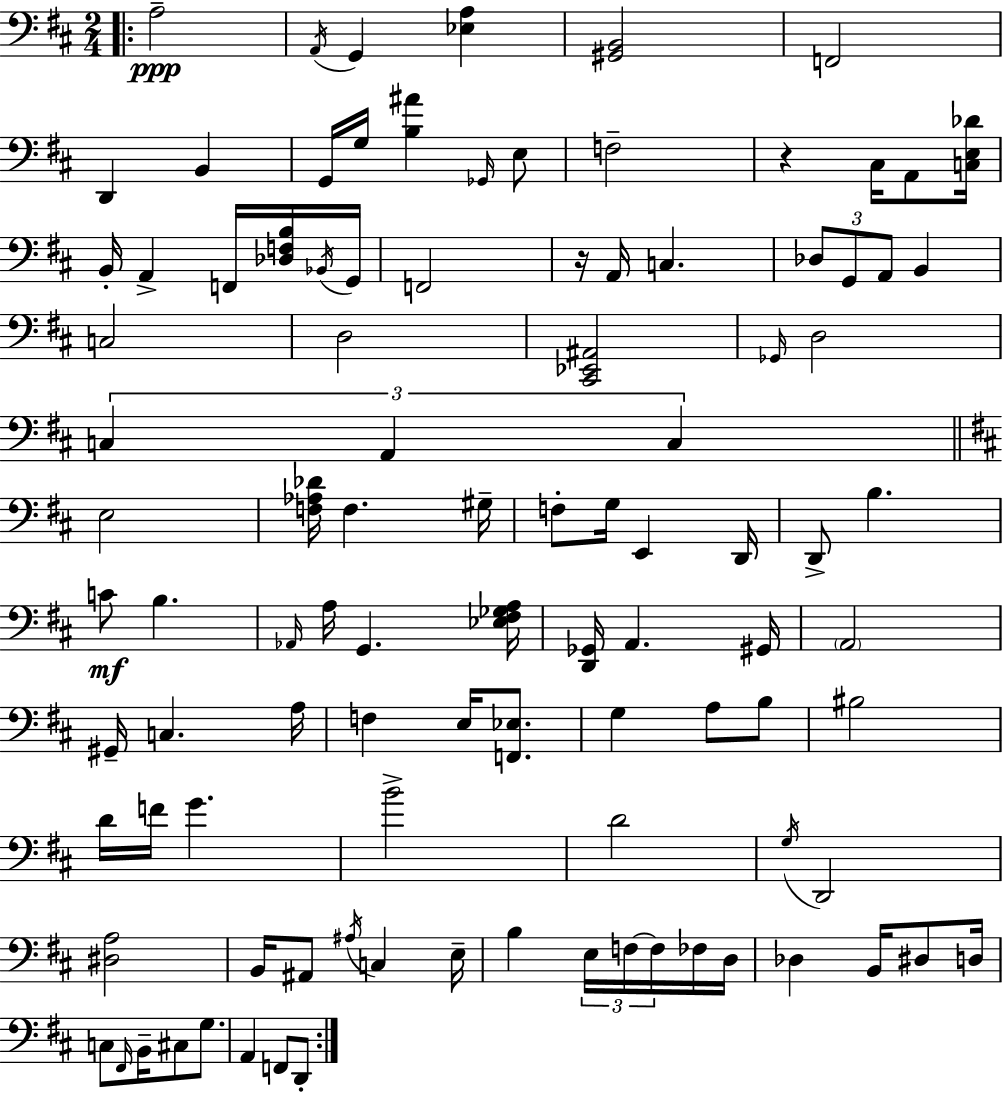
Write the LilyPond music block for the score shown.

{
  \clef bass
  \numericTimeSignature
  \time 2/4
  \key d \major
  \repeat volta 2 { \bar ".|:" a2--\ppp | \acciaccatura { a,16 } g,4 <ees a>4 | <gis, b,>2 | f,2 | \break d,4 b,4 | g,16 g16 <b ais'>4 \grace { ges,16 } e8 | f2-- | r4 cis16 a,8 <c e des'>16 | \break b,16-. a,4-> f,16 <des f b>16 \acciaccatura { bes,16 } g,16 | f,2 | r16 a,16 c4. | \tuplet 3/2 { des8 g,8 a,8 } b,4 | \break c2 | d2 | <cis, ees, ais,>2 | \grace { ges,16 } d2 | \break \tuplet 3/2 { c4 a,4 c4 } | \bar "||" \break \key d \major e2 | <f aes des'>16 f4. gis16-- | f8-. g16 e,4 d,16 | d,8-> b4. | \break c'8\mf b4. | \grace { aes,16 } a16 g,4. <ees fis ges a>16 | <d, ges,>16 a,4. gis,16 | \parenthesize a,2 | \break gis,16-- c4. a16 | f4 e16 <f, ees>8. | g4 a8 b8 | bis2 | \break d'16 f'16 g'4. | b'2-> | d'2 | \acciaccatura { g16 } d,2 | \break <dis a>2 | b,16 ais,8 \acciaccatura { ais16 } c4 e16-- | b4 \tuplet 3/2 { e16 f16~ f16 } fes16 d16 | des4 b,16 dis8 d16 | \break c8 \grace { fis,16 } b,16-- cis8 g8. | a,4 f,8 d,8-. | }
}